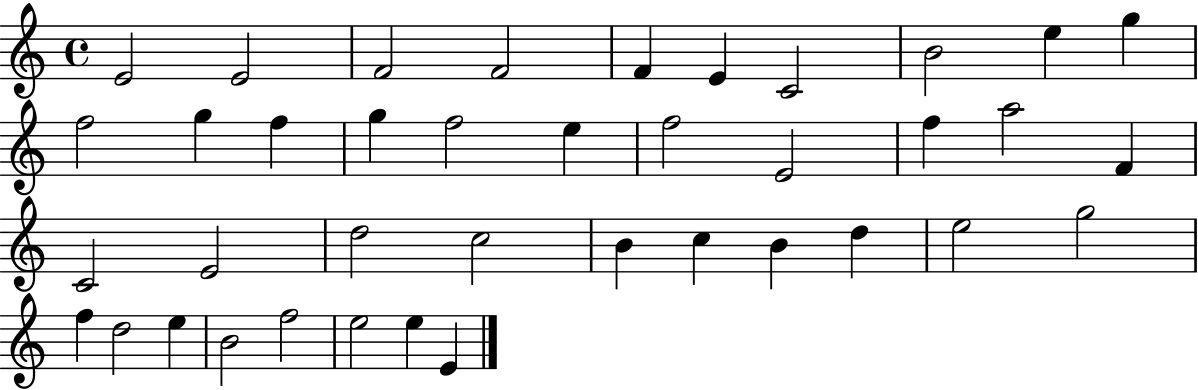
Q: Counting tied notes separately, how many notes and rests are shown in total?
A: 39